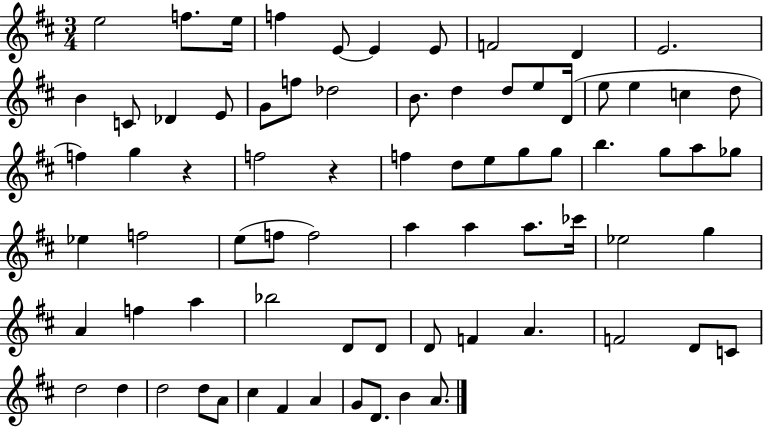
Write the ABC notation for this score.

X:1
T:
M:3/4
L:1/8
K:D
e4 =f3/2 e/2 | =f2 E- E2 E | =F4 D2 | E6 |
B2 =C _D2 E | G =f _d4 | B3/2 d2 d e (D/2 | e e2 =c2 d |
=f2) g2 z2 | =f4 z2 | =f2 d e g g | b3 g a _g |
_e2 =f4 | (e =f =f4) | a2 a2 a3/2 _c'/2 | _e4 g2 |
A2 =f2 a2 | _b4 D D | D =F2 A3 | =F4 D =C |
d4 d2 | d4 d A | c2 F2 A2 | G D3/2 B2 A3/2 |]